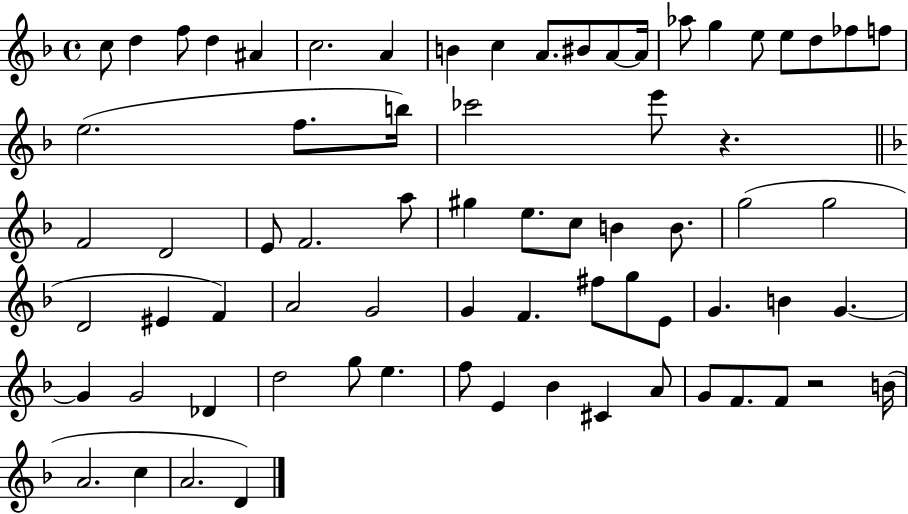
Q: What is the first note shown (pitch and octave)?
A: C5